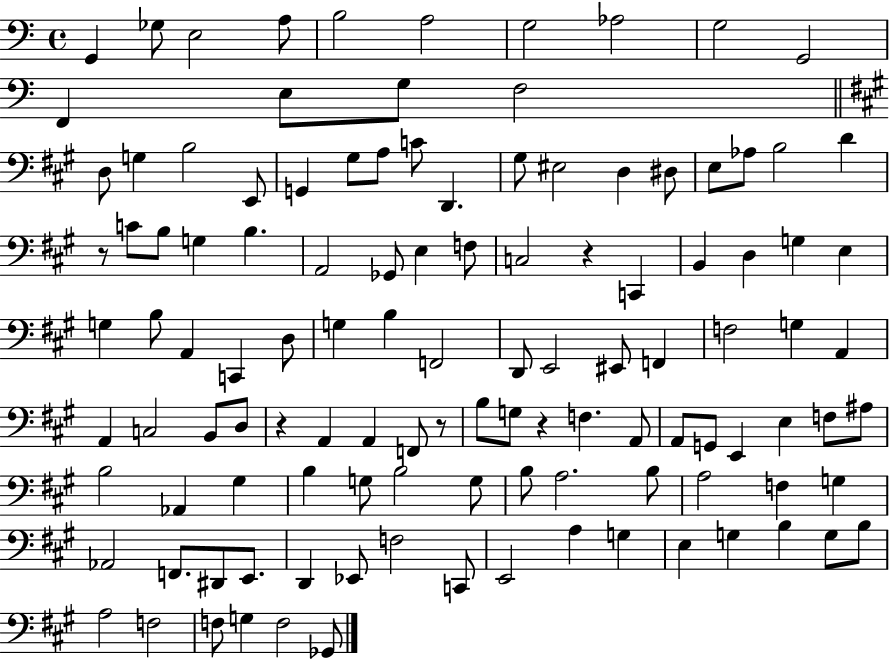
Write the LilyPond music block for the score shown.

{
  \clef bass
  \time 4/4
  \defaultTimeSignature
  \key c \major
  g,4 ges8 e2 a8 | b2 a2 | g2 aes2 | g2 g,2 | \break f,4 e8 g8 f2 | \bar "||" \break \key a \major d8 g4 b2 e,8 | g,4 gis8 a8 c'8 d,4. | gis8 eis2 d4 dis8 | e8 aes8 b2 d'4 | \break r8 c'8 b8 g4 b4. | a,2 ges,8 e4 f8 | c2 r4 c,4 | b,4 d4 g4 e4 | \break g4 b8 a,4 c,4 d8 | g4 b4 f,2 | d,8 e,2 eis,8 f,4 | f2 g4 a,4 | \break a,4 c2 b,8 d8 | r4 a,4 a,4 f,8 r8 | b8 g8 r4 f4. a,8 | a,8 g,8 e,4 e4 f8 ais8 | \break b2 aes,4 gis4 | b4 g8 b2 g8 | b8 a2. b8 | a2 f4 g4 | \break aes,2 f,8. dis,8 e,8. | d,4 ees,8 f2 c,8 | e,2 a4 g4 | e4 g4 b4 g8 b8 | \break a2 f2 | f8 g4 f2 ges,8 | \bar "|."
}